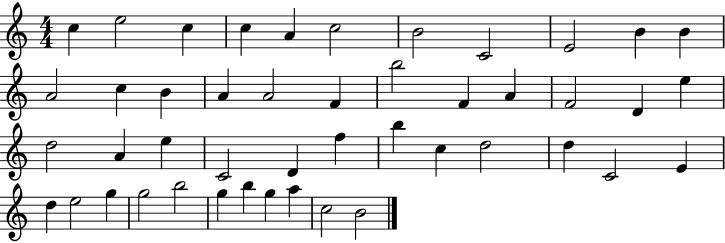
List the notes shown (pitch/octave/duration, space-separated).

C5/q E5/h C5/q C5/q A4/q C5/h B4/h C4/h E4/h B4/q B4/q A4/h C5/q B4/q A4/q A4/h F4/q B5/h F4/q A4/q F4/h D4/q E5/q D5/h A4/q E5/q C4/h D4/q F5/q B5/q C5/q D5/h D5/q C4/h E4/q D5/q E5/h G5/q G5/h B5/h G5/q B5/q G5/q A5/q C5/h B4/h